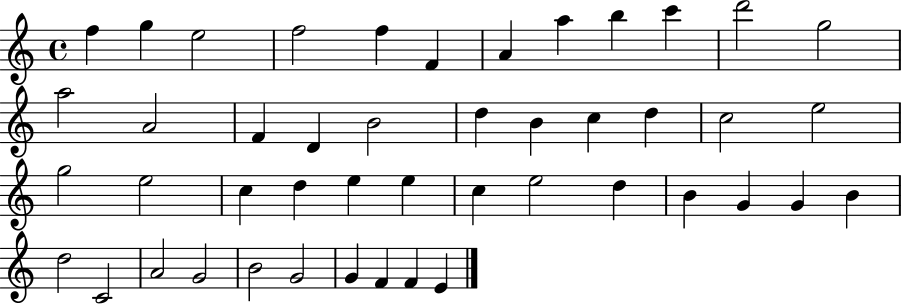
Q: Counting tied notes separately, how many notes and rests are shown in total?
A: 46